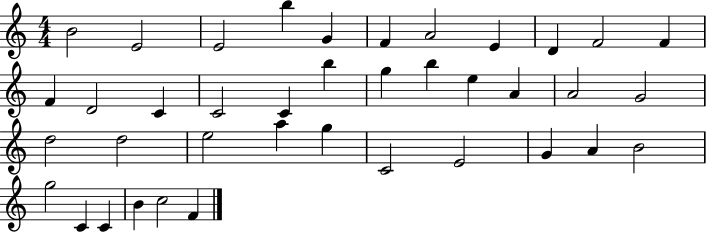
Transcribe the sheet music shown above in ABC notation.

X:1
T:
M:4/4
L:1/8
K:C
B4 E4 | E4 b2 G2 | F2 A4 E2 | D2 F4 F2 |
F2 D4 C2 | C4 C2 b2 | g2 b2 e2 A2 | A4 G4 |
d4 d4 | e4 a2 g2 | C4 E4 | G2 A2 B4 |
g4 C2 C2 | B2 c4 F2 |]